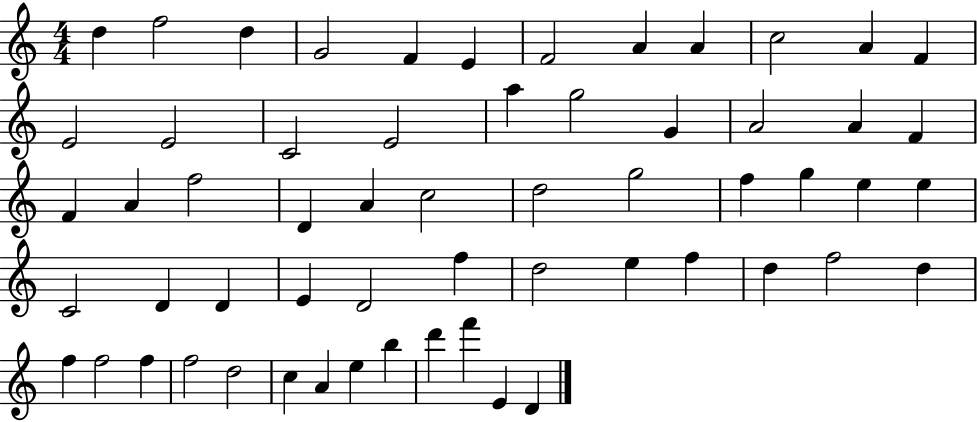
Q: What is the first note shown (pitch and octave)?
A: D5